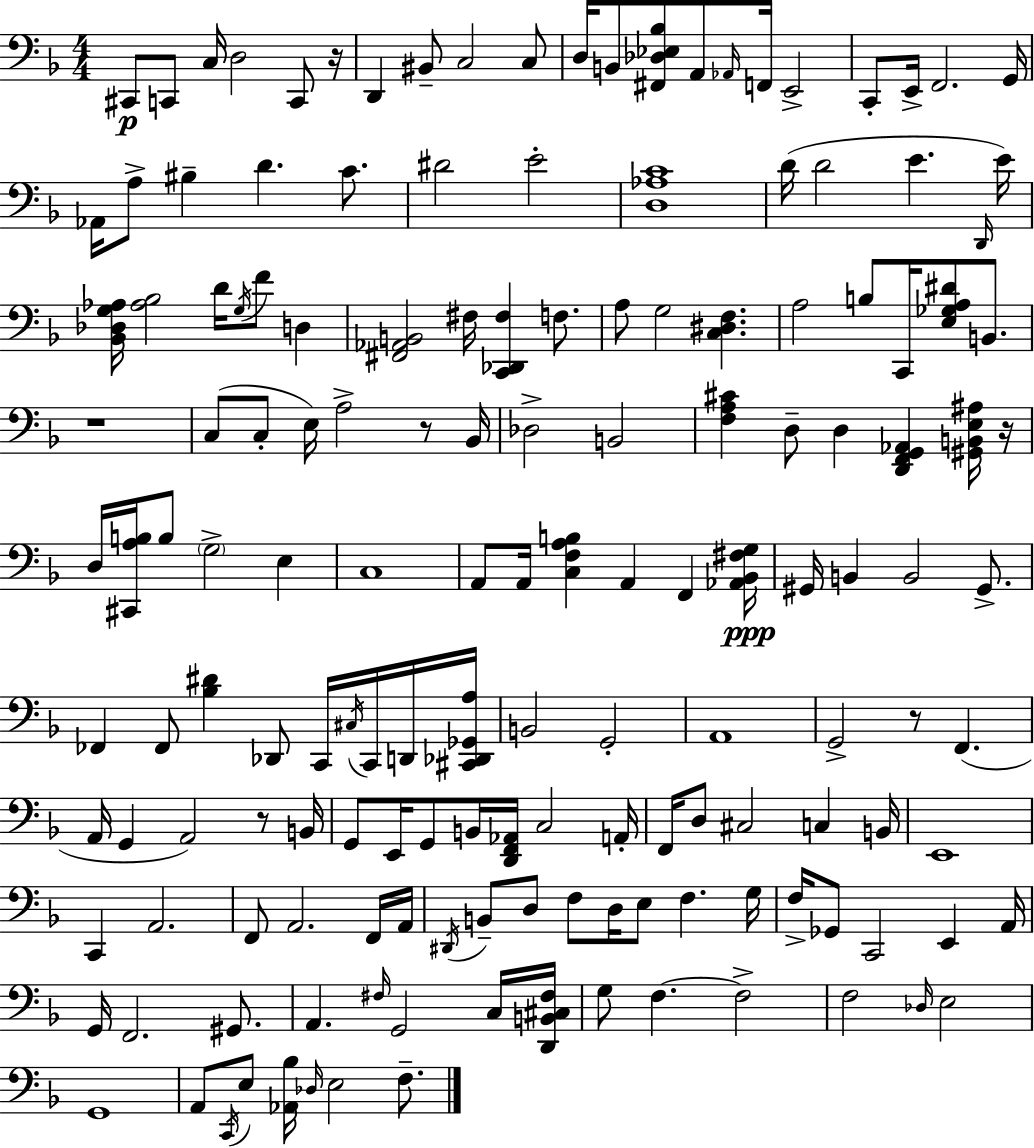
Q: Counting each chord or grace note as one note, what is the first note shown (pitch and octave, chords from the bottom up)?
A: C#2